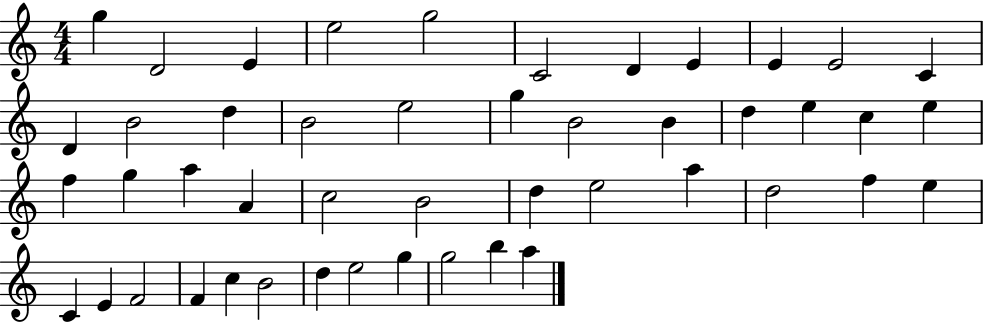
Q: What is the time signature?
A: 4/4